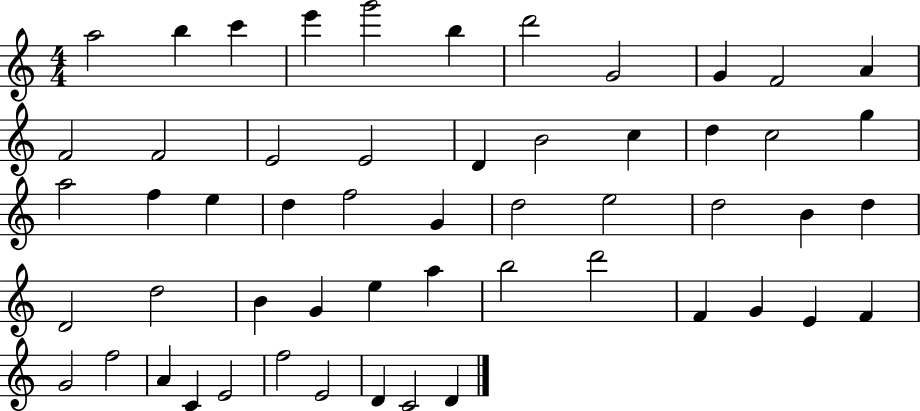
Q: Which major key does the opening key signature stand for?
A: C major